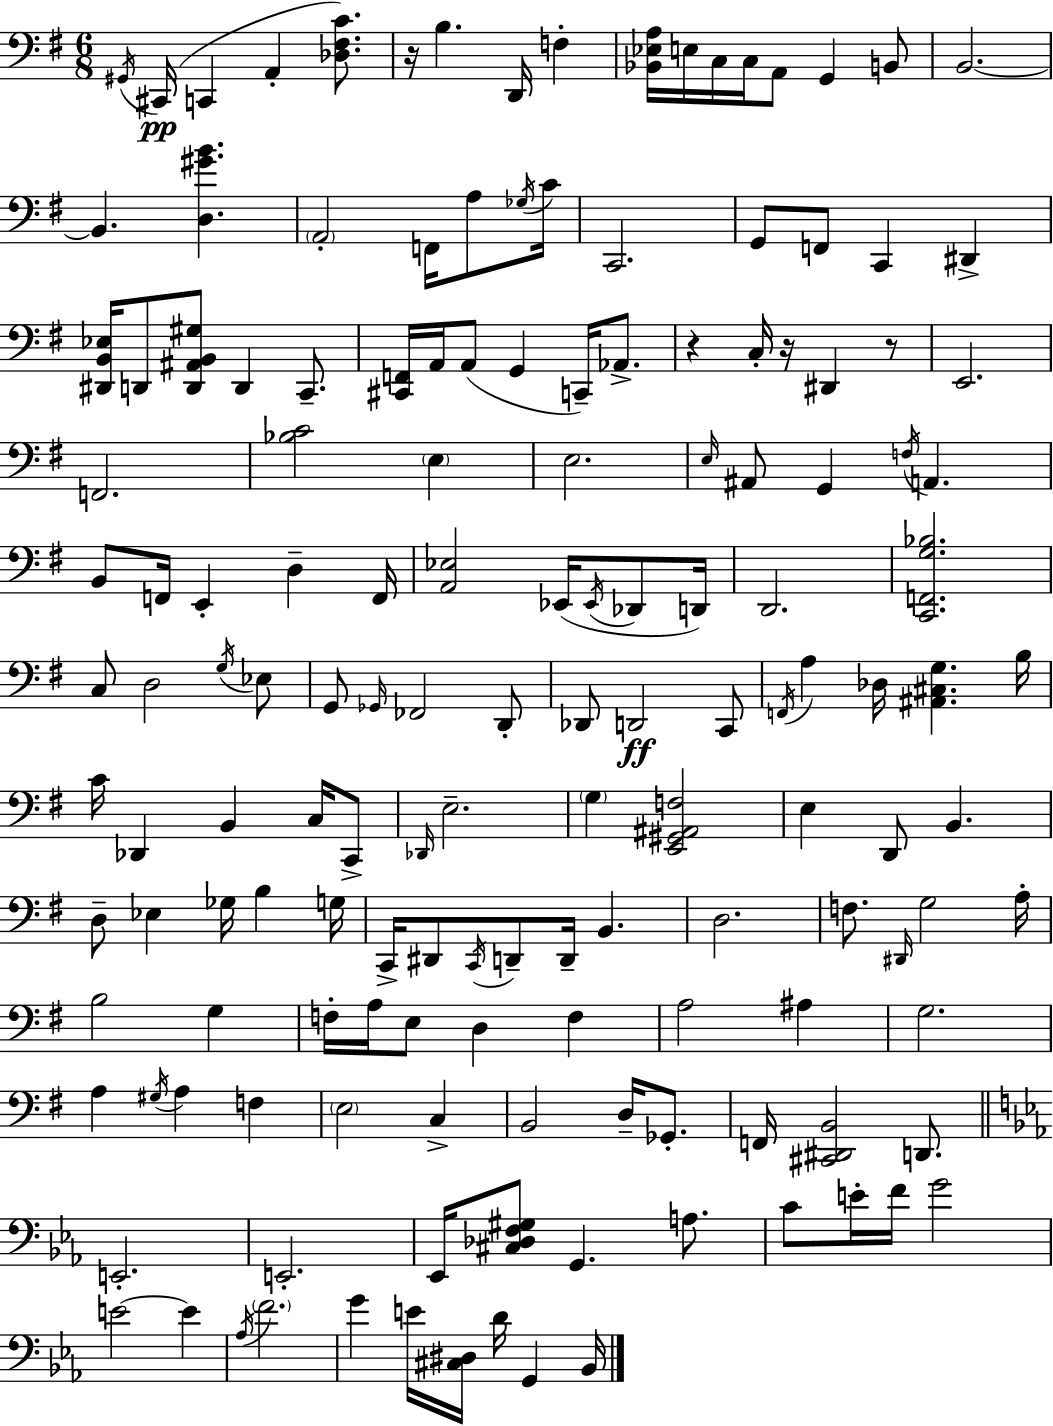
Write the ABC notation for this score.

X:1
T:
M:6/8
L:1/8
K:G clef=bass
{/^G,,/2} (!pp!^C,,/2 =C,,2 .A,,2 [_D,F,=C]3/2) | z/2 B,3 D,,/2 .=F,2 | [_B,,_E,A,]/2 =E,/2 C,/2 C,/2 A,, G,,2 =B,, | B,,6- |
B,,3 [D,^GB]3 | .A,,4 =F,,/2 A, {/_G,/2} C/2 | C,,6 | G,, =F,, C,,2 !accent!^D,,2 |
[^D,,B,,_E,]/2 =D,, [=D,,^A,,B,,^G,] =D,,2 !tenuto!C,,3/2 | [^C,,=F,,]/2 A,,/2 (A,, G,,2 !tenuto!=C,,/2) !accent!_A,,3/2 | z2 .C,/2 z/2 ^D,,2 z | E,,6 |
=F,,6 | [_B,C]4 E,2 | E,6 | {E,/2} ^A,, G,,2 {/=F,/2} =A,,3 |
B,, =F,,/2 .E,,2 !tenuto!D,2 =F,,/2 | [A,,_E,]4 (_E,,/2 {/_E,,/2} _D,, =D,,/2) | D,,6 | [C,,=F,,G,_B,]6 |
C, D,4 {/G,/2} _E, | G,, {_G,,/2} _F,,4 .D,, | _D,, !ff!=D,,4 C,, | {/=F,,/2} A,2 _D,/2 [^A,,^C,G,]3 B,/2 |
C/2 _D,,2 B,,2 C,/2 !accent!C,, | {_D,,/2} !tenuto!E,6 | G,2 [E,,^G,,^A,,=F,]4 | E,2 D,, B,,3 |
!tenuto!D, _E,2 _G,/2 B,2 =G,/2 | !accent!C,,/2 ^D,, {/C,,/2} !tenuto!=D,, !tenuto!=D,,/2 B,,3 | D,6 | =F,3/2 {^D,,/2} G,4 .A,/2 |
B,4 G,2 | .=F,/2 A,/2 E, D,2 =F,2 | A,4 ^A,2 | G,6 |
A,2 {/^G,/2} A,2 =F,2 | E,4 !accent!C,2 | B,,4 !tenuto!D,/2 ._G,,3/2 | =F,,/2 [^C,,^D,,B,,]4 =D,,3/2 ||
K:Eb clef=bass
.=E,,6 | .=E,,6 | E,,/2 [^C,_D,F,^G,] =G,,3 =A,3/2 | C .=E/2 F/2 G4 |
=E4- =E2 | {/A,/2} F6 | G2 =E/2 [^C,^D,]/2 =D/2 G,,2 B,,/2 |]